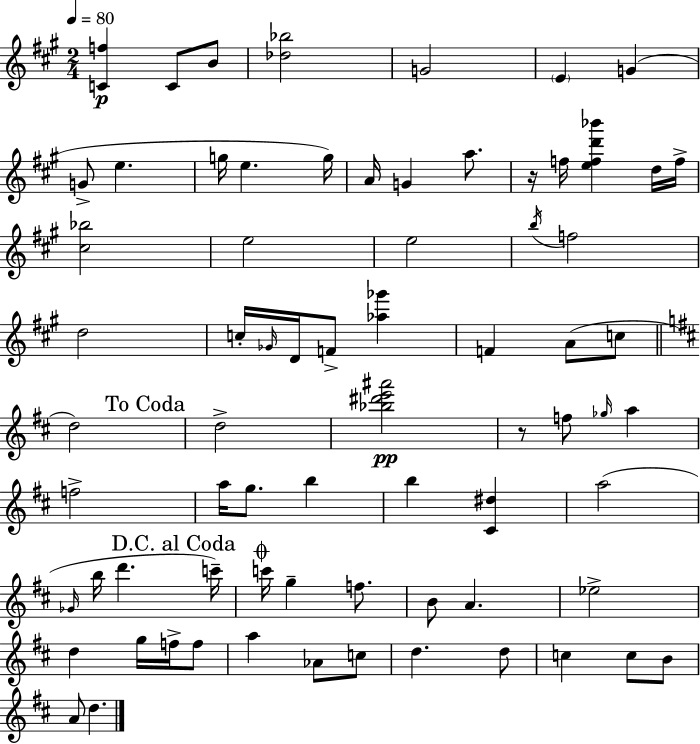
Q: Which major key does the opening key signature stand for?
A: A major